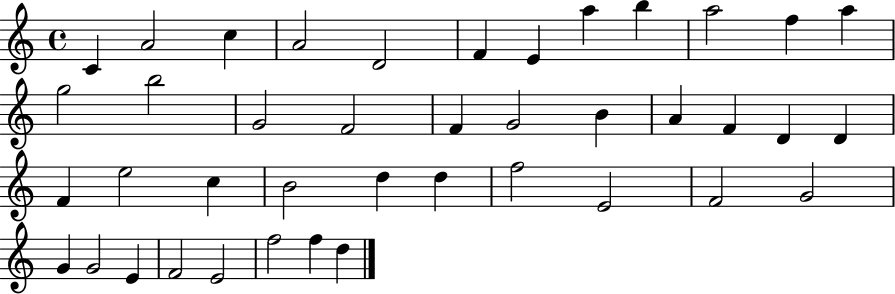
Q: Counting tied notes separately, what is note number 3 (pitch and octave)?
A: C5